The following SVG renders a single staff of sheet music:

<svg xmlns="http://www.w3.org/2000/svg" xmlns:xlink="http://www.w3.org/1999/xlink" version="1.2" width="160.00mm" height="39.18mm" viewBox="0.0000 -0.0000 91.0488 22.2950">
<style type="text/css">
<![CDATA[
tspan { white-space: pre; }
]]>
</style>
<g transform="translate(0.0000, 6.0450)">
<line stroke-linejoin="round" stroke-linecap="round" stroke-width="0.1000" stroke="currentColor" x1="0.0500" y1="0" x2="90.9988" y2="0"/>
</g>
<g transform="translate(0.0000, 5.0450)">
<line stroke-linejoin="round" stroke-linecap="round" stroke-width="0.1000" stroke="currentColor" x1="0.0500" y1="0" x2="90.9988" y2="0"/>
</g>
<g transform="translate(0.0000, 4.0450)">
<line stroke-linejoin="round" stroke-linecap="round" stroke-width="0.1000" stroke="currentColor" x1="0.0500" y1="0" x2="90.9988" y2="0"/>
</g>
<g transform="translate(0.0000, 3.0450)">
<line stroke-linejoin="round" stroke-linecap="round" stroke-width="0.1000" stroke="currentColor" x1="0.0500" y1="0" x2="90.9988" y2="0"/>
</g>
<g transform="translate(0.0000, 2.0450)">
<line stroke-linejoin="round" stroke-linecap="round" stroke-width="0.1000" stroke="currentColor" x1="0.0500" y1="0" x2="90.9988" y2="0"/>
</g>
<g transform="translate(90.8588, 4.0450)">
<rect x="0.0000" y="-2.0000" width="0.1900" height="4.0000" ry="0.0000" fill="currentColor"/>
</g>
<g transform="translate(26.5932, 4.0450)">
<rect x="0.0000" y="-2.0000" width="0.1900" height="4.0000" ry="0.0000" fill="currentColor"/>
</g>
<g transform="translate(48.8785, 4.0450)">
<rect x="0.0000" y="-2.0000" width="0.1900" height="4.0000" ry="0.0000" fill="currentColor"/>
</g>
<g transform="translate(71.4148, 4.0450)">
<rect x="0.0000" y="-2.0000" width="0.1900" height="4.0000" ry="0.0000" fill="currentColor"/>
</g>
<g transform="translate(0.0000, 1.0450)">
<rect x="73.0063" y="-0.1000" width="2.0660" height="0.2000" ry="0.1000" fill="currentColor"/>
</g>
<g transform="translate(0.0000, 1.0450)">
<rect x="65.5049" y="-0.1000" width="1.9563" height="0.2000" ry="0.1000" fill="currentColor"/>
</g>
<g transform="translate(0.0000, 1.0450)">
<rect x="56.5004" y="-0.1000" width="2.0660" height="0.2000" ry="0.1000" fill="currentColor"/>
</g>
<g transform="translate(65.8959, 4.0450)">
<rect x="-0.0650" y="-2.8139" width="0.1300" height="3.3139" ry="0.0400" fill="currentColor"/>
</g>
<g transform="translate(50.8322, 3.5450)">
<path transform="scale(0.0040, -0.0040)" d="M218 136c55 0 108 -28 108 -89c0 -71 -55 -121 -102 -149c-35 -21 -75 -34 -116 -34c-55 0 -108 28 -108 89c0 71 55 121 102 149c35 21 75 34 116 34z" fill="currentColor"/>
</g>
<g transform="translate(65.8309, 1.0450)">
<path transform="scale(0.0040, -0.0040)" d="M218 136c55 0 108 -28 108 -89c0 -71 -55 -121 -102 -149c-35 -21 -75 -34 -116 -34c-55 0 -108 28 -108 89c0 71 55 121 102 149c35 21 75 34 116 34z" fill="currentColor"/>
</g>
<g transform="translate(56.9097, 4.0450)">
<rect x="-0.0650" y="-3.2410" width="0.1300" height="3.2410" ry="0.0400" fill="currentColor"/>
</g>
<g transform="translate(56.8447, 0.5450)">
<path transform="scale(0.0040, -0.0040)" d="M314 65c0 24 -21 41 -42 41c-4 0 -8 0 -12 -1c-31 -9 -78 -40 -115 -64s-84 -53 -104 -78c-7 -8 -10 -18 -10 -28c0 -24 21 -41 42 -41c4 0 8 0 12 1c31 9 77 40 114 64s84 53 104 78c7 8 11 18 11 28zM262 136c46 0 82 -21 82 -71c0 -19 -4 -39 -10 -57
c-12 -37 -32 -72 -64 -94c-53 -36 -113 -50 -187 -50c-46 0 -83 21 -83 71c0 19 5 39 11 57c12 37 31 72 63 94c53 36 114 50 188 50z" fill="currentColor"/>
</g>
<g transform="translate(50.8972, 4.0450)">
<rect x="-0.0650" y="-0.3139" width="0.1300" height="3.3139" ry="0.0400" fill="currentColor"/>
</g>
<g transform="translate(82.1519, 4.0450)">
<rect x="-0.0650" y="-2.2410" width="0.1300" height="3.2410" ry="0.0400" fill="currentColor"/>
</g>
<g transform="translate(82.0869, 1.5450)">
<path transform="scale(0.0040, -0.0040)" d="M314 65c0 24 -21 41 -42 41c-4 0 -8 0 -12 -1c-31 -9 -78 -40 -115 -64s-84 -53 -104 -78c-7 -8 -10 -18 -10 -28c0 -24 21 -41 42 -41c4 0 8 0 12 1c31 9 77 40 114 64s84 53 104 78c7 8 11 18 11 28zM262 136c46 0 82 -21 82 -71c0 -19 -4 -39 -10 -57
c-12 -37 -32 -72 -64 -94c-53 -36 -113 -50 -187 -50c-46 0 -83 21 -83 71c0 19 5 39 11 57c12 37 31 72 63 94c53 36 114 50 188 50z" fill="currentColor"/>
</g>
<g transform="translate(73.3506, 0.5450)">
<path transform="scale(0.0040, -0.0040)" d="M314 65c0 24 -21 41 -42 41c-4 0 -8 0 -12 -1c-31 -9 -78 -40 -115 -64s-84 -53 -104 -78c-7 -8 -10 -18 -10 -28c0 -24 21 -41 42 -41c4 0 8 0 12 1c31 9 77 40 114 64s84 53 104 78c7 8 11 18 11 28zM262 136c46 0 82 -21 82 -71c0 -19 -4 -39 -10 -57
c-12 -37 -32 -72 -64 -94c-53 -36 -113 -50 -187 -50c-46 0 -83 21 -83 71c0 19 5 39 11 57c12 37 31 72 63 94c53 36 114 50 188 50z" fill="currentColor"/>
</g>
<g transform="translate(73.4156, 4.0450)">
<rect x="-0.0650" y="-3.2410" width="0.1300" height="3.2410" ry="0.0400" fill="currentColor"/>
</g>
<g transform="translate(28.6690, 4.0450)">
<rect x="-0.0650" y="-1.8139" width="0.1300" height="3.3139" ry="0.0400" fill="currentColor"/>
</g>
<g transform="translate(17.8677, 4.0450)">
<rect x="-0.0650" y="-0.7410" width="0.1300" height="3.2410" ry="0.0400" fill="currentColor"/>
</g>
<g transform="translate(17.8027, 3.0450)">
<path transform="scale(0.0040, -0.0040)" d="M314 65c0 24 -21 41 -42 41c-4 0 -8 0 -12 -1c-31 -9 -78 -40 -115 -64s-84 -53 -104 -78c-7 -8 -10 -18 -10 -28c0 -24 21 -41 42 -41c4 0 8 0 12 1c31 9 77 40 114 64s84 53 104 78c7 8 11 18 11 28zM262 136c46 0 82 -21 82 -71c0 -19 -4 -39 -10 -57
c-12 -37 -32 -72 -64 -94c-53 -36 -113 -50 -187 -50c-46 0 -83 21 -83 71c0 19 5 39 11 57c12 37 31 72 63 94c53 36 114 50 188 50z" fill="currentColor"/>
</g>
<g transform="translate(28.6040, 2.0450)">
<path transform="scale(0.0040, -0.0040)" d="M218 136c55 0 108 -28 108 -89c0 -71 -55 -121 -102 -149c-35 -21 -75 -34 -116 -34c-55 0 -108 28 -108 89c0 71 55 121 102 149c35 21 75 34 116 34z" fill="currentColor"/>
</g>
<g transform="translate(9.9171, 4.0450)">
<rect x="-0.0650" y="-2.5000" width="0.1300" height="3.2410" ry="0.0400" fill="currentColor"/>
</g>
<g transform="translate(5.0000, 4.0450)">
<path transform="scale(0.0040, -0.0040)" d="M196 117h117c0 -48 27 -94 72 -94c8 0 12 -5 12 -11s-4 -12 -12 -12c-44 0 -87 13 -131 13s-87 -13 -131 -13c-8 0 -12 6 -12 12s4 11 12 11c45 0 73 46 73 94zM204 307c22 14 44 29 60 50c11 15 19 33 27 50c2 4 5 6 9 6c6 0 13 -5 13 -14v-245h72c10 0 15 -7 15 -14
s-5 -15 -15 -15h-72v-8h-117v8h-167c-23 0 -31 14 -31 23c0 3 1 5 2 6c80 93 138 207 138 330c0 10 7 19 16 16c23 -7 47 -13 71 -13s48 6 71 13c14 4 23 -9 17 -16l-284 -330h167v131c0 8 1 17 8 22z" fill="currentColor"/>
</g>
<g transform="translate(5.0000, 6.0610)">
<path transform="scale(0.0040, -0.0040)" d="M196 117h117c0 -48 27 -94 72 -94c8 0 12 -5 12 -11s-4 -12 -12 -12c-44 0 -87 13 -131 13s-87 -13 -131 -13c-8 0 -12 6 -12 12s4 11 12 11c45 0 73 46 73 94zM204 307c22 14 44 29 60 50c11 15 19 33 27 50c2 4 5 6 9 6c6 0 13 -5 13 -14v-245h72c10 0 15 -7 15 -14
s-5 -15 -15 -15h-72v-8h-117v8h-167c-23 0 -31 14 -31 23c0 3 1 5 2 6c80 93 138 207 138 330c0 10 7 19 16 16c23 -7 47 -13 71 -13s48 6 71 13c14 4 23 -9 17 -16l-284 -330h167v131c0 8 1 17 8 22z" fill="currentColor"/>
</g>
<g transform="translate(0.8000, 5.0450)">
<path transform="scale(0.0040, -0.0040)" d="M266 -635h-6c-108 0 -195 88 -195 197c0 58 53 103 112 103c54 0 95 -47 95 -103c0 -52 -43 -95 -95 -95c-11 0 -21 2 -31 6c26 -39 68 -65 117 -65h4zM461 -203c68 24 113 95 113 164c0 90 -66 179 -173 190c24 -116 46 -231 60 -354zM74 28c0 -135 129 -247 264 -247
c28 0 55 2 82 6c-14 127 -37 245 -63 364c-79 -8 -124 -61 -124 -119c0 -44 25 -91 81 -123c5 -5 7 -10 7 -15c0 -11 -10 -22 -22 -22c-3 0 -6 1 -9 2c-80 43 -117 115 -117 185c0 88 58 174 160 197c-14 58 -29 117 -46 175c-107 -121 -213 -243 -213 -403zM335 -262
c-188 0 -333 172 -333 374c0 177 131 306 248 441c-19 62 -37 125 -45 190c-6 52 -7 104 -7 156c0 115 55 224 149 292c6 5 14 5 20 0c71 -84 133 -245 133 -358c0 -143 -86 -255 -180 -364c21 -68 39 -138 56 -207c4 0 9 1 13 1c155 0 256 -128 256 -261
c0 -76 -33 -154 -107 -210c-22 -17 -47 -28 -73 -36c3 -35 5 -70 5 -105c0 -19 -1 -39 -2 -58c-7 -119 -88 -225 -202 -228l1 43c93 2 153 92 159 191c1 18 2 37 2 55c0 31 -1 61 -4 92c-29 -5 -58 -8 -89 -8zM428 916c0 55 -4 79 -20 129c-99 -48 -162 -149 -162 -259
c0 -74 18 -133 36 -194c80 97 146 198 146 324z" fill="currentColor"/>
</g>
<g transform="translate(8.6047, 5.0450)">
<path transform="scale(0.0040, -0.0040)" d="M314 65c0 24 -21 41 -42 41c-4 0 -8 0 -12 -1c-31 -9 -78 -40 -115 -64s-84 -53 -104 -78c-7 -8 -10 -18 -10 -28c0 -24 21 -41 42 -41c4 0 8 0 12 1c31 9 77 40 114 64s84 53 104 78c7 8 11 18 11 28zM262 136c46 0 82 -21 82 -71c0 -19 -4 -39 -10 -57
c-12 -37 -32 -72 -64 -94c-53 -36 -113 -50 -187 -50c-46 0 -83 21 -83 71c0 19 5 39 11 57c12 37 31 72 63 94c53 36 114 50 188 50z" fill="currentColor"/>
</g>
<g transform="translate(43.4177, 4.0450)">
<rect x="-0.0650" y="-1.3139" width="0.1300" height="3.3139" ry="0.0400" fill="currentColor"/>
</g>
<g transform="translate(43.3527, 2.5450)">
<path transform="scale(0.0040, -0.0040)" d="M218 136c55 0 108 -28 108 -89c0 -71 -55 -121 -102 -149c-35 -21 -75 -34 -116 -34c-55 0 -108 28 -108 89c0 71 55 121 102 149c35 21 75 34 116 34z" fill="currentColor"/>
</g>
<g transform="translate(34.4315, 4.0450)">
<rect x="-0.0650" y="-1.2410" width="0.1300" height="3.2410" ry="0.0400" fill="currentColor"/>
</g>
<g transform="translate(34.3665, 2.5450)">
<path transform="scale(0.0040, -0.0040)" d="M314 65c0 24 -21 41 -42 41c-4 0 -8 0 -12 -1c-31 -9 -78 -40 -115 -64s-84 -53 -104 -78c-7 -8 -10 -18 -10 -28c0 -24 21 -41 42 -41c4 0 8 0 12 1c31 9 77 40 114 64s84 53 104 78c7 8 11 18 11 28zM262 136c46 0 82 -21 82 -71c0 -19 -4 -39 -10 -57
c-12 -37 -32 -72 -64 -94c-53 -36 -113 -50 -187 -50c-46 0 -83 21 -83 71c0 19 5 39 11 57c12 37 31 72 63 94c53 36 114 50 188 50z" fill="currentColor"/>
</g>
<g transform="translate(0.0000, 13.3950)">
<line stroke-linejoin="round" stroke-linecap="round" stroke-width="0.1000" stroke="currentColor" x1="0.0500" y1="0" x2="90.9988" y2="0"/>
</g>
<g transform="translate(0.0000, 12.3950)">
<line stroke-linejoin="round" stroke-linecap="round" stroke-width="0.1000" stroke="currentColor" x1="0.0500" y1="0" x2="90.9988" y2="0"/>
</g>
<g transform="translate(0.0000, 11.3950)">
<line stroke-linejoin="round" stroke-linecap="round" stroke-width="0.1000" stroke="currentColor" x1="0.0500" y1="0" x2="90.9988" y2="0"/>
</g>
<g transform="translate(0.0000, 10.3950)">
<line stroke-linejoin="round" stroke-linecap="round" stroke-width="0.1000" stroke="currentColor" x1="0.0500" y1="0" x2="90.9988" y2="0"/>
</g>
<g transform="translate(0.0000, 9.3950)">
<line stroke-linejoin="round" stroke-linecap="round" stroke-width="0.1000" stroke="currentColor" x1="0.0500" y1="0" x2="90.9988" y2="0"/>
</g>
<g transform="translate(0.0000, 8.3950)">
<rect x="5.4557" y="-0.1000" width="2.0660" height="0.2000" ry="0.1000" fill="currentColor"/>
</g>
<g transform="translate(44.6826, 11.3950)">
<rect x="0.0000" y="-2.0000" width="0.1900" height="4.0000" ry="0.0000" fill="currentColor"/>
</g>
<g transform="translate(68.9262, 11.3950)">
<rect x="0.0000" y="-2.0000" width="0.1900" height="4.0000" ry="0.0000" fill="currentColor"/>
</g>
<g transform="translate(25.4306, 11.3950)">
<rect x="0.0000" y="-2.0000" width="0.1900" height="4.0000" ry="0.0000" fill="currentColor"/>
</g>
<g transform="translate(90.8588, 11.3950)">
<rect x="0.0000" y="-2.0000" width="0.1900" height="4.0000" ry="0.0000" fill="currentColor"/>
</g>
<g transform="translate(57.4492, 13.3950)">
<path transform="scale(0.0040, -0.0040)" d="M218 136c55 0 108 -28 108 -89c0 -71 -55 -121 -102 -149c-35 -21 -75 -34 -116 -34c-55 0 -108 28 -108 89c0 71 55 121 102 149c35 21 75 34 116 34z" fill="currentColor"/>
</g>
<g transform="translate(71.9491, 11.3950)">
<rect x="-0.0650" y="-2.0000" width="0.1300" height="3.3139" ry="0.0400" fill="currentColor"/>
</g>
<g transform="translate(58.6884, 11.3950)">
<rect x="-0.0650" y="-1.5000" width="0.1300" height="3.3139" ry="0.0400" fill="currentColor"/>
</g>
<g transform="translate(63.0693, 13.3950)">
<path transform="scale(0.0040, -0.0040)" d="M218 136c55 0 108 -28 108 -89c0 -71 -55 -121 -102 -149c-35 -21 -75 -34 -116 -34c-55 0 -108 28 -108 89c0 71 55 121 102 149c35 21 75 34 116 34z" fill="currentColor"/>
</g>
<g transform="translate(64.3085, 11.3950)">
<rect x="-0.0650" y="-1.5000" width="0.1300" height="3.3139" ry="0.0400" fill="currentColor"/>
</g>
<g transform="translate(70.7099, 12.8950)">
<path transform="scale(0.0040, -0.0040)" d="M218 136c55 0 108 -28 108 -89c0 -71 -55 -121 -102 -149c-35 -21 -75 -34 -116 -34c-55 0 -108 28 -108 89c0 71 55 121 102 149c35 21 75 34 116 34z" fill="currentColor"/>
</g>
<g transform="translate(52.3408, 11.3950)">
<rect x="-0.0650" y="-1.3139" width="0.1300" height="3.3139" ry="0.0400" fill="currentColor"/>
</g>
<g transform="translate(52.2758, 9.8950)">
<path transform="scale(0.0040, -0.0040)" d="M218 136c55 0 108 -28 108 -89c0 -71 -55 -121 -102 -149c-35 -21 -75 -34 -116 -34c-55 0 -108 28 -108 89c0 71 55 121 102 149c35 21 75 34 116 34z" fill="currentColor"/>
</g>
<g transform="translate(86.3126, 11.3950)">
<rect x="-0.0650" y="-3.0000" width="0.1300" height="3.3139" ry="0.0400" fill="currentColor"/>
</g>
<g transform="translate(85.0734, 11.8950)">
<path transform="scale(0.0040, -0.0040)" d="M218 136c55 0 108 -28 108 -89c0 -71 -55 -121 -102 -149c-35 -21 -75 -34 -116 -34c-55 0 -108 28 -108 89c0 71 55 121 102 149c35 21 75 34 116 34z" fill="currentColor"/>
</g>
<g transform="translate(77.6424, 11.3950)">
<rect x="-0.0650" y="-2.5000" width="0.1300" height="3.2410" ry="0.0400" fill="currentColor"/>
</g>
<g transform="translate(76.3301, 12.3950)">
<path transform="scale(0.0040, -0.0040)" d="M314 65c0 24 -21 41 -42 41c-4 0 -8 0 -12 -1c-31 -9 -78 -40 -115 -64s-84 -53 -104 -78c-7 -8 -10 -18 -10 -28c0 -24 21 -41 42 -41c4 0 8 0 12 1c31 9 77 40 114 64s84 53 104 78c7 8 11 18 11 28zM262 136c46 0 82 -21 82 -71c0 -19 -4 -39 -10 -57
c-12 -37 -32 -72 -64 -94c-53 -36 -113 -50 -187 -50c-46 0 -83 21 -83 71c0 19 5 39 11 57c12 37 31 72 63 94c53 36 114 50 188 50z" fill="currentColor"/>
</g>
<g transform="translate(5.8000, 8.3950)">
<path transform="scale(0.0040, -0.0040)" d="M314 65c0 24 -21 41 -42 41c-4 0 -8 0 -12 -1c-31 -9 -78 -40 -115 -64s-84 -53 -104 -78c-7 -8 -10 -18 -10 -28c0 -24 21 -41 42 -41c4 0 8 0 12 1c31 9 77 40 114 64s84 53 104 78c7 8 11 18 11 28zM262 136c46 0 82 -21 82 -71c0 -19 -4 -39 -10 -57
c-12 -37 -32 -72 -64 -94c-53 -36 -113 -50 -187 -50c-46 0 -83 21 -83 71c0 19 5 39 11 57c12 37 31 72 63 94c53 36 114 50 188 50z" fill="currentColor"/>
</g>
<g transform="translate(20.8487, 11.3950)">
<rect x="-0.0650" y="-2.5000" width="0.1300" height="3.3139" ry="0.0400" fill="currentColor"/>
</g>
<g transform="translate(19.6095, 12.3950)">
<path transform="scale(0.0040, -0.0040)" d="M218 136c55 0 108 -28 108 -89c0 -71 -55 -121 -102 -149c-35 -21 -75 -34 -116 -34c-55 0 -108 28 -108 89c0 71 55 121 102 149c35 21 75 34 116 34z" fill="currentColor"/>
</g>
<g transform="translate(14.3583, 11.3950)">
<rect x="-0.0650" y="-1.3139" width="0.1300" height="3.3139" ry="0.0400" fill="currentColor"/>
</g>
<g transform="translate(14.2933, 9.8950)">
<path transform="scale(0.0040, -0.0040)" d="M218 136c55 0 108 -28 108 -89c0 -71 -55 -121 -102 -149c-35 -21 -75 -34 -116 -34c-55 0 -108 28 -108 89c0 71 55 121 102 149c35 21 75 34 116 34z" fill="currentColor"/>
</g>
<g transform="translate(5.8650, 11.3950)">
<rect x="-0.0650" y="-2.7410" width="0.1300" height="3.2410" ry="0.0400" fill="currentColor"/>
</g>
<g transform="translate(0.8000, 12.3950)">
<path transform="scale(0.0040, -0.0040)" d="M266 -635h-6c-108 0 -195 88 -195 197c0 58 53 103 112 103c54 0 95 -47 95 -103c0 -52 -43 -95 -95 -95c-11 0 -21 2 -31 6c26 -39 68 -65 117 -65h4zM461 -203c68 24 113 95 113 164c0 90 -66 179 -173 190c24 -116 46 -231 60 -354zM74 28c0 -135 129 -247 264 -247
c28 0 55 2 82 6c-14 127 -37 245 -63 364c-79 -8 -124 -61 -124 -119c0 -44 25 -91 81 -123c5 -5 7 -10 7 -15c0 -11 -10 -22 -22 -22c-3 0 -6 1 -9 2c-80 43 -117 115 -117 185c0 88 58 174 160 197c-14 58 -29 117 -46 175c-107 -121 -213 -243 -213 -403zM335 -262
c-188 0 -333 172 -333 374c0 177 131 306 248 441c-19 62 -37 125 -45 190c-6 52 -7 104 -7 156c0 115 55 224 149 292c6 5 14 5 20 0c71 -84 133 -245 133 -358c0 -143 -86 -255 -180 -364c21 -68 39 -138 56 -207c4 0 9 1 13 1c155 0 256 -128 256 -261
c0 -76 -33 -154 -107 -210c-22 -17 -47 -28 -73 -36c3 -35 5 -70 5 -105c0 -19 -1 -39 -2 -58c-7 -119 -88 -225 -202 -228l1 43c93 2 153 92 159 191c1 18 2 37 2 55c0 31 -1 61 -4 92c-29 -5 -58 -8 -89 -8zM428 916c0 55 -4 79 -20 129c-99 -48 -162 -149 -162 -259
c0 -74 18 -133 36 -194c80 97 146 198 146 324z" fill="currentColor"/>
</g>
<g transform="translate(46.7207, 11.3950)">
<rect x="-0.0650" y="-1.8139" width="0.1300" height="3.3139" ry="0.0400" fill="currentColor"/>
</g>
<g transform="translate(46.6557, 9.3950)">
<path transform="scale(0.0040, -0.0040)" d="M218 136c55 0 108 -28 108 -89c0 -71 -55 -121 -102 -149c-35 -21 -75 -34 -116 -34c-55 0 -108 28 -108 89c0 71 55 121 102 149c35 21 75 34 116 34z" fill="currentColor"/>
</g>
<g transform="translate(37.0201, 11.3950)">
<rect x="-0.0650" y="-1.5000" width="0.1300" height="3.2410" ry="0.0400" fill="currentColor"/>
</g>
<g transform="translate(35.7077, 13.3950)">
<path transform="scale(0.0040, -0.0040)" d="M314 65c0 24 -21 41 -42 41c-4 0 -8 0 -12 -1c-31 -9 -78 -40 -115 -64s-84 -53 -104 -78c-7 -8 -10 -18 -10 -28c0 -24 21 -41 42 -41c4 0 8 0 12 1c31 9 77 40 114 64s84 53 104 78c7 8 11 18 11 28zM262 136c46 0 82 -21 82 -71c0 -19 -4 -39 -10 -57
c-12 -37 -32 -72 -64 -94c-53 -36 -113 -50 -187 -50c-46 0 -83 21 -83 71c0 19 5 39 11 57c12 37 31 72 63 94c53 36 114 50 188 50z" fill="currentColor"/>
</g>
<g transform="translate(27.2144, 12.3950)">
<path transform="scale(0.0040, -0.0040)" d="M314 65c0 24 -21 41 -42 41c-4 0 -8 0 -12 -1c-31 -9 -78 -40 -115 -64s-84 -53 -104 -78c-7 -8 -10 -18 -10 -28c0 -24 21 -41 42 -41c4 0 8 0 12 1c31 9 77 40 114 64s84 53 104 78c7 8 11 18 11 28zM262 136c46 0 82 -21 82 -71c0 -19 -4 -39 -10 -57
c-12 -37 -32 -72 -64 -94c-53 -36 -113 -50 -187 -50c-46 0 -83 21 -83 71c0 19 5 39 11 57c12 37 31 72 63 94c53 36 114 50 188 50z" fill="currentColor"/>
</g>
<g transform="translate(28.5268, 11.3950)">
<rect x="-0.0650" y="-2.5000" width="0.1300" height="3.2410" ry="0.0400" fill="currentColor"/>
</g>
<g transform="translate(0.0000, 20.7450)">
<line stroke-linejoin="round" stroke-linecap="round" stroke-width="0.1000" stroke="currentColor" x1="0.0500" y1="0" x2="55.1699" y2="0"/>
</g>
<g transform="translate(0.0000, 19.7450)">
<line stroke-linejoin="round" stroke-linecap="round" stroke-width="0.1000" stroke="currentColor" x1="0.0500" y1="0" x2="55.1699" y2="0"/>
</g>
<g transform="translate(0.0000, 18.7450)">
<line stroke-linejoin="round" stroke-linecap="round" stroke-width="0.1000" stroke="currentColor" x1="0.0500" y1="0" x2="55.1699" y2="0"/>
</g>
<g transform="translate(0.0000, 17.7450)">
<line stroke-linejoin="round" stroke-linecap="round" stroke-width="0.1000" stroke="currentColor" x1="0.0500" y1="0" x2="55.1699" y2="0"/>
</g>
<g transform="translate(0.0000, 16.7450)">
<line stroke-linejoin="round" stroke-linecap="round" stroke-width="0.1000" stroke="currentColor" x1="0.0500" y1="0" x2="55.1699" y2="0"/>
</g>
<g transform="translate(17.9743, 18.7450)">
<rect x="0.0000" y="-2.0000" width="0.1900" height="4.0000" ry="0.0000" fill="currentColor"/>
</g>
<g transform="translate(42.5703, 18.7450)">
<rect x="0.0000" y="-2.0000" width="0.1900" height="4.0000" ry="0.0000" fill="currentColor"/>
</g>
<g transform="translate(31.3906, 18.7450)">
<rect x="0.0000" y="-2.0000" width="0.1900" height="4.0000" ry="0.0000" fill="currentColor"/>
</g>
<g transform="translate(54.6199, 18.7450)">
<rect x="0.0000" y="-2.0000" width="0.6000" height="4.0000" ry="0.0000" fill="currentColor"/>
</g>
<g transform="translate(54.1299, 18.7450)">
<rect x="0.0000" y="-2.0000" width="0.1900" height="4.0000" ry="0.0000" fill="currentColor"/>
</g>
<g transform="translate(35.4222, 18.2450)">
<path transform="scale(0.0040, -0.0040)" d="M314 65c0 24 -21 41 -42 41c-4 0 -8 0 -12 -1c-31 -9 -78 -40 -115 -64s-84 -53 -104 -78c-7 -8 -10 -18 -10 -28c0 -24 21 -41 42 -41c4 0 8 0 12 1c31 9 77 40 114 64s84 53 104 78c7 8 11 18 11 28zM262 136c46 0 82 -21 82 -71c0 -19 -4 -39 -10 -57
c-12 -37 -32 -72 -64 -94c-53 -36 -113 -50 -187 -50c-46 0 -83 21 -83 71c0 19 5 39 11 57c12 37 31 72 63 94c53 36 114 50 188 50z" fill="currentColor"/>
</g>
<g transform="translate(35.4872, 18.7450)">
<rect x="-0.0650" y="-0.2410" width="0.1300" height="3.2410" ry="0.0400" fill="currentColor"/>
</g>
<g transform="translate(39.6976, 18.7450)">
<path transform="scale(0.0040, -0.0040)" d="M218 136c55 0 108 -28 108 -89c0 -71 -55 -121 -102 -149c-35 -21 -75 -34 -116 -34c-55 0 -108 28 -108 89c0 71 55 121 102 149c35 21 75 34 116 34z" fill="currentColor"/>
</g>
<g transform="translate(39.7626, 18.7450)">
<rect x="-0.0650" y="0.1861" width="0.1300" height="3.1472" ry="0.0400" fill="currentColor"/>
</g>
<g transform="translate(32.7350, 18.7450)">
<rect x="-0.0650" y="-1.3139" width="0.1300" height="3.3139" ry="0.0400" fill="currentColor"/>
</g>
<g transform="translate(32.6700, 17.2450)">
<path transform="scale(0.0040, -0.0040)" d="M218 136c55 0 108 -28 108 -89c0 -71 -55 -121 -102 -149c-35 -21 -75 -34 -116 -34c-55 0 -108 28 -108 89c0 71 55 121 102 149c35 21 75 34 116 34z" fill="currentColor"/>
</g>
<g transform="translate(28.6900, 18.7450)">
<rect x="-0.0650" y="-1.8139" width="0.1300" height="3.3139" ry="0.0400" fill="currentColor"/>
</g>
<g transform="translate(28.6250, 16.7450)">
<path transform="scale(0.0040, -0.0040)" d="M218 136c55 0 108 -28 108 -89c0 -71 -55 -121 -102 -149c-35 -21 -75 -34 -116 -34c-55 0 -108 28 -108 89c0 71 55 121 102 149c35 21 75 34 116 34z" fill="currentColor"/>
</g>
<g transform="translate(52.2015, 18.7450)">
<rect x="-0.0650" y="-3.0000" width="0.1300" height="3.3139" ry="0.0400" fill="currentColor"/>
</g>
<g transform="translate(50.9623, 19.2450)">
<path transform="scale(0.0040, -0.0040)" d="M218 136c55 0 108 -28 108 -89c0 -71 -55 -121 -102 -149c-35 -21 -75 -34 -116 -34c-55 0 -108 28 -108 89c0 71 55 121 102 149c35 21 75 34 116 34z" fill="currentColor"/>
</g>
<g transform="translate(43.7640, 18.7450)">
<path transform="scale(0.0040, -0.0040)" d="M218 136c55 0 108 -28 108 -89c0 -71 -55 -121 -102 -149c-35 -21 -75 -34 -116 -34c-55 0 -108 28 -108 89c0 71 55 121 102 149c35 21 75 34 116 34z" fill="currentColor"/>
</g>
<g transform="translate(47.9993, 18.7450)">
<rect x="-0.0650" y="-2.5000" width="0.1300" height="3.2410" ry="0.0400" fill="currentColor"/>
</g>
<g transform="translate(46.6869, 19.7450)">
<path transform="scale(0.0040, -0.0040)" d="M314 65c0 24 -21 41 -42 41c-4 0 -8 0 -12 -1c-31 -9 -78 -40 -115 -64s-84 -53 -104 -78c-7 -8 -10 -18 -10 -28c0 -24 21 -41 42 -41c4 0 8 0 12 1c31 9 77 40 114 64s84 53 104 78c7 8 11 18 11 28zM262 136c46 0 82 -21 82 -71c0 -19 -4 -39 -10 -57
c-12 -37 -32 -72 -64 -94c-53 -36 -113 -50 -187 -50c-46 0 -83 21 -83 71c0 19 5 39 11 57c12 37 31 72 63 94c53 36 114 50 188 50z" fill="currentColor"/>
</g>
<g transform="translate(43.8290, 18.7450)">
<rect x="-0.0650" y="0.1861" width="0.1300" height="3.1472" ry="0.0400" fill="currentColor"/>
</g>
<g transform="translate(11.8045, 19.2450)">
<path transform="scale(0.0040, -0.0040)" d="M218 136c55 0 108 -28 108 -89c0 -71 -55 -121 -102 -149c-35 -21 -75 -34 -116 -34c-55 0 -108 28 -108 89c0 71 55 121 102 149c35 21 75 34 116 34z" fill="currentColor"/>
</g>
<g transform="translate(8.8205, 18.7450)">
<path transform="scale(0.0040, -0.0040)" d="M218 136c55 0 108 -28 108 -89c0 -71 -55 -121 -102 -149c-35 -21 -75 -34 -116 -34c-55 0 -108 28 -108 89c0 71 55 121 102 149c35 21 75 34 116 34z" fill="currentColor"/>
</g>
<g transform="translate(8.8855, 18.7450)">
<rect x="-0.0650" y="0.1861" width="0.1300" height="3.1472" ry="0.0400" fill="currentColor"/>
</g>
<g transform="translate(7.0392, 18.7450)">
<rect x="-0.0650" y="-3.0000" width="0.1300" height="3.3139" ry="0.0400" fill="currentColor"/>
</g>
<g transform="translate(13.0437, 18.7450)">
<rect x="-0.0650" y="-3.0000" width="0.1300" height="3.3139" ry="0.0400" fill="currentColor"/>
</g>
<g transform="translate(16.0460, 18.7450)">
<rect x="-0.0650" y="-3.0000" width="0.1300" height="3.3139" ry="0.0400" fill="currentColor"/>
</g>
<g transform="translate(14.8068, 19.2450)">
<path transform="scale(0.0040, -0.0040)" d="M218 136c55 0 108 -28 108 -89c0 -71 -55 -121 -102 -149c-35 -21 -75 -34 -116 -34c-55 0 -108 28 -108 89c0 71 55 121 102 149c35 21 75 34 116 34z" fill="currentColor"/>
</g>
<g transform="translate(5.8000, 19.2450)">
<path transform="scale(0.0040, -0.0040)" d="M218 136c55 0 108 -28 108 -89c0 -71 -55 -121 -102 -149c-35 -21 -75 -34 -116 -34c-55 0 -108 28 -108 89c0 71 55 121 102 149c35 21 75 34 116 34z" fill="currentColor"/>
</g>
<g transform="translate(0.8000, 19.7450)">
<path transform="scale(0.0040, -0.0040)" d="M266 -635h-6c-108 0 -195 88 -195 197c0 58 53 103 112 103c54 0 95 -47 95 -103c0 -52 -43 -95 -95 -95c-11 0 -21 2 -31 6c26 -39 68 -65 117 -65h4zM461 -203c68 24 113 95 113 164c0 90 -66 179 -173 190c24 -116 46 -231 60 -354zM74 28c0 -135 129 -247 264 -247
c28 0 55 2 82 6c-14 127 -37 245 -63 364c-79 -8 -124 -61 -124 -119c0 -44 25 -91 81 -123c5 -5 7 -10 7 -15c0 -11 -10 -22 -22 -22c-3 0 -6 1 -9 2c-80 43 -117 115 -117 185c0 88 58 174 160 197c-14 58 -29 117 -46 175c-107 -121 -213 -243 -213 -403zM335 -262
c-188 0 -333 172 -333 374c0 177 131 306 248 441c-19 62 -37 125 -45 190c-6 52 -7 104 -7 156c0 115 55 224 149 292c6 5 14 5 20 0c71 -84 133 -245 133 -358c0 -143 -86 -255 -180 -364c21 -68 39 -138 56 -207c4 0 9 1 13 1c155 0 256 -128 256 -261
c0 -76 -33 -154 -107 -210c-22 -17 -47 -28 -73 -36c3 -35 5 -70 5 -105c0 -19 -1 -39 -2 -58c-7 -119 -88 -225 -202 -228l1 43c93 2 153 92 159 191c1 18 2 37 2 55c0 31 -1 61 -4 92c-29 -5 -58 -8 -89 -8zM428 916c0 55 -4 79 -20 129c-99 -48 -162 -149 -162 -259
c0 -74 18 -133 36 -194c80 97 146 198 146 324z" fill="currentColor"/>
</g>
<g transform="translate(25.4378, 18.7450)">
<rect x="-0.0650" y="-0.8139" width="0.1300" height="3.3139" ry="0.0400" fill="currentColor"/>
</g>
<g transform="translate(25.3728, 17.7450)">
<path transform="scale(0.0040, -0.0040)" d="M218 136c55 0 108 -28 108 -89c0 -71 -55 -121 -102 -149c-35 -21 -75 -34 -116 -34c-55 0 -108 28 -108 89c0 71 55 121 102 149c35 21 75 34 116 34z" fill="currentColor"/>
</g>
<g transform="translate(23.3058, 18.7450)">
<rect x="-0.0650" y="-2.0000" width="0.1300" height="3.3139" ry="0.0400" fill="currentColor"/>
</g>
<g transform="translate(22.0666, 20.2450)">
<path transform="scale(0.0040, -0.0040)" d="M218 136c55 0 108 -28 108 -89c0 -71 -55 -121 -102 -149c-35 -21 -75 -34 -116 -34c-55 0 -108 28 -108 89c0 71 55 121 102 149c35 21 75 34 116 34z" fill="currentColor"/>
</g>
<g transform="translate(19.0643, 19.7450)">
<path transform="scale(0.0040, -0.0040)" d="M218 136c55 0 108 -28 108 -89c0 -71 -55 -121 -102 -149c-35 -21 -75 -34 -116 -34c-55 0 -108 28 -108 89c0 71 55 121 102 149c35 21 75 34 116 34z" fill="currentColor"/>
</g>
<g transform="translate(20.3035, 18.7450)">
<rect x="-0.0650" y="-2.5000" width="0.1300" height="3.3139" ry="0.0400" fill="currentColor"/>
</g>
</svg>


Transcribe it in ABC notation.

X:1
T:
M:4/4
L:1/8
K:C
G4 d4 | f2 e4 e2 | c2 b4 a2 | b4 g4 |
a4 e2 G2 | G4 E4 | f2 e2 E2 E2 | F2 G4 A2 |
A2 B2 A2 A2 | G2 F2 d2 f2 | e2 c4 B2 | B2 G4 A2 |]